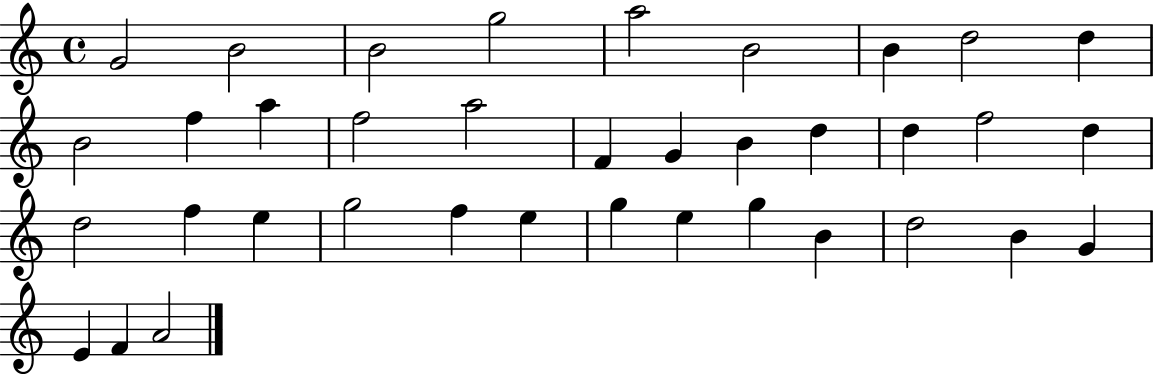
{
  \clef treble
  \time 4/4
  \defaultTimeSignature
  \key c \major
  g'2 b'2 | b'2 g''2 | a''2 b'2 | b'4 d''2 d''4 | \break b'2 f''4 a''4 | f''2 a''2 | f'4 g'4 b'4 d''4 | d''4 f''2 d''4 | \break d''2 f''4 e''4 | g''2 f''4 e''4 | g''4 e''4 g''4 b'4 | d''2 b'4 g'4 | \break e'4 f'4 a'2 | \bar "|."
}